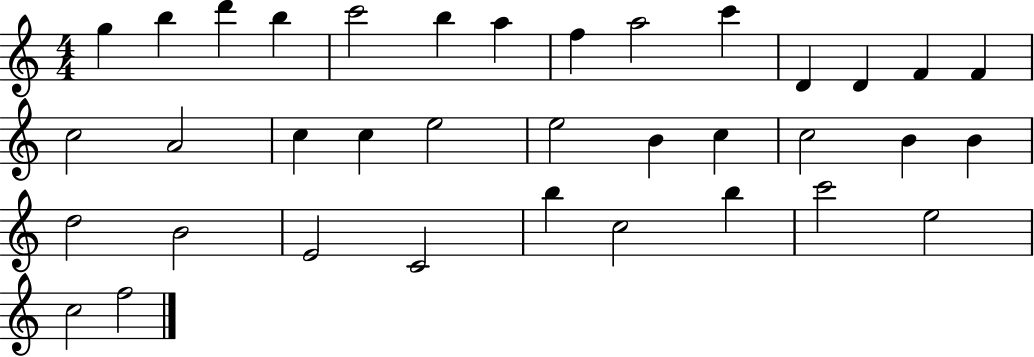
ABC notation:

X:1
T:
M:4/4
L:1/8
K:C
g2 b2 d'2 b2 | c'4 b2 a2 | f2 a4 c'2 | D2 D2 F2 F2 |
c4 A4 | c2 c2 e4 | e4 B2 c2 | c4 B2 B2 |
d4 B4 | E4 C4 | b2 c4 b2 | c'4 e4 |
c4 f4 |]